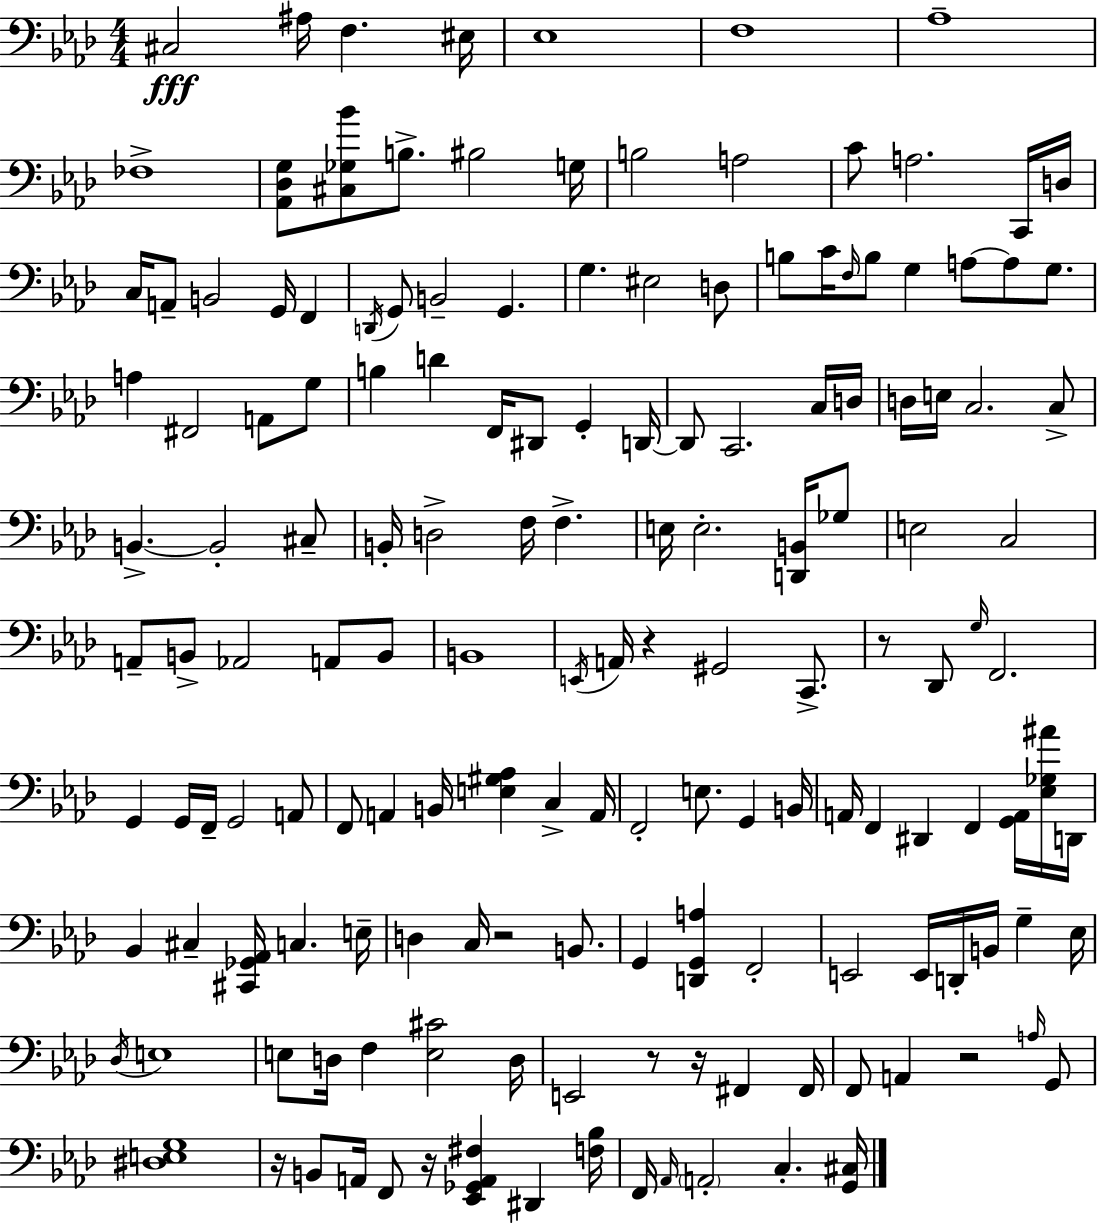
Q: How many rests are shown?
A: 8